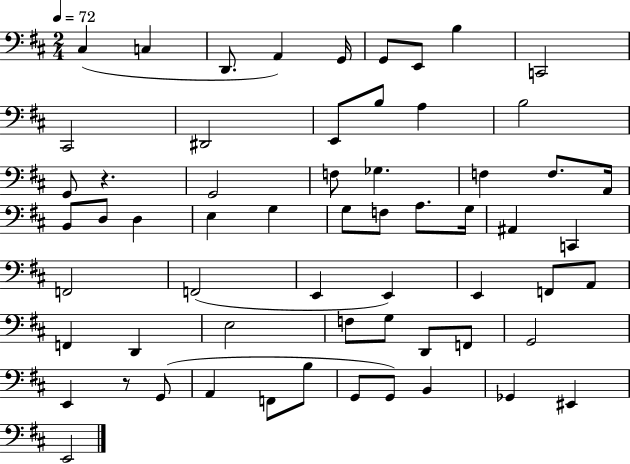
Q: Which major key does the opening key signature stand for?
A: D major